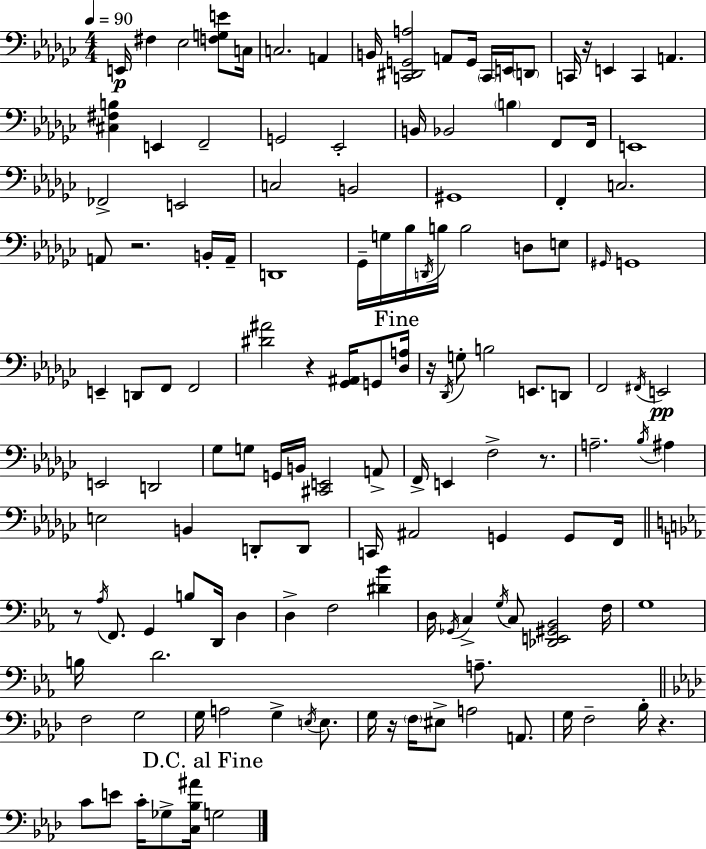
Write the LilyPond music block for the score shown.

{
  \clef bass
  \numericTimeSignature
  \time 4/4
  \key ees \minor
  \tempo 4 = 90
  e,16\p fis4 ees2 <f g e'>8 c16 | c2. a,4 | b,16 <c, dis, g, a>2 a,8 g,16 \parenthesize c,16 e,16 \parenthesize d,8 | c,16 r16 e,4 c,4 a,4. | \break <cis fis b>4 e,4 f,2-- | g,2 ees,2-. | b,16 bes,2 \parenthesize b4 f,8 f,16 | e,1 | \break fes,2-> e,2 | c2 b,2 | gis,1 | f,4-. c2. | \break a,8 r2. b,16-. a,16-- | d,1 | ges,16-- g16 bes16 \acciaccatura { d,16 } b16 b2 d8 e8 | \grace { gis,16 } g,1 | \break e,4-- d,8 f,8 f,2 | <dis' ais'>2 r4 <ges, ais,>16 g,8 <des a>16 | \once \override Score.RehearsalMark.break-visibility = #begin-of-line-invisible \once \override Score.RehearsalMark.self-alignment-X = #RIGHT \mark "Fine" r16 \acciaccatura { des,16 } g8-. b2 e,8. d,8 | f,2 \acciaccatura { fis,16 } e,2\pp | \break e,2 d,2 | ges8 g8 g,16 b,16 <cis, e,>2 a,8-> | f,16-> e,4 f2-> r8. | a2.-- \acciaccatura { bes16 } ais4 | \break e2 b,4 d,8-. d,8 | c,16 ais,2 g,4 g,8 f,16 | \bar "||" \break \key ees \major r8 \acciaccatura { aes16 } f,8. g,4 b8 d,16 d4 | d4-> f2 <dis' bes'>4 | d16 \acciaccatura { ges,16 } c4-> \acciaccatura { g16 } c8 <des, e, gis, bes,>2 f16 | g1 | \break b16 d'2. a8.-- | \bar "||" \break \key aes \major f2 g2 | g16 a2 g4-> \acciaccatura { e16 } e8. | g16 r16 \parenthesize f16 eis8-> a2 a,8. | g16 f2-- bes16-. r4. | \break c'8 e'8 c'16-. ges8-> <c bes ais'>16 g2 | \once \override Score.RehearsalMark.break-visibility = #begin-of-line-invisible \once \override Score.RehearsalMark.self-alignment-X = #RIGHT \mark "D.C. al Fine" \bar "|."
}